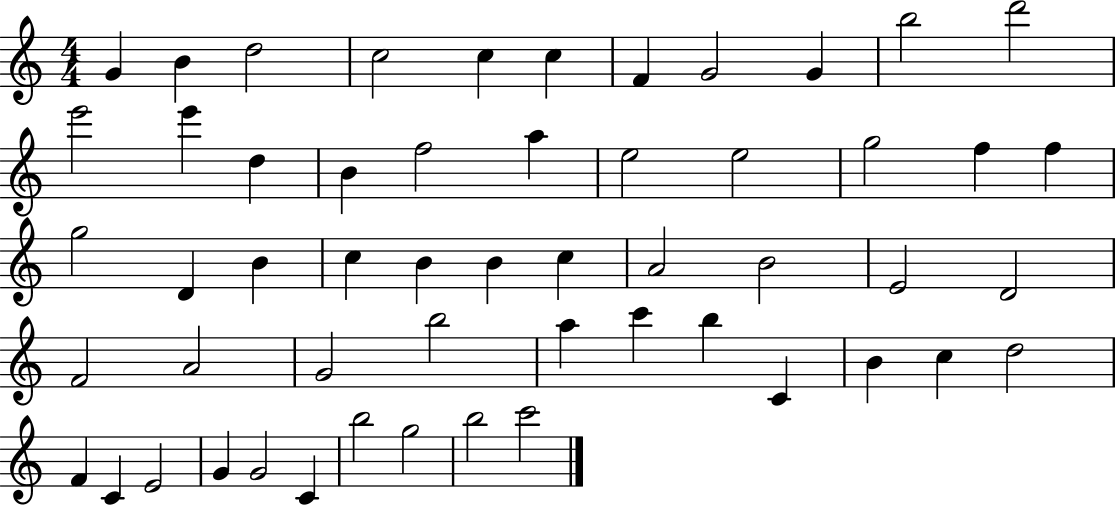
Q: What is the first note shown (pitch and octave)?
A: G4